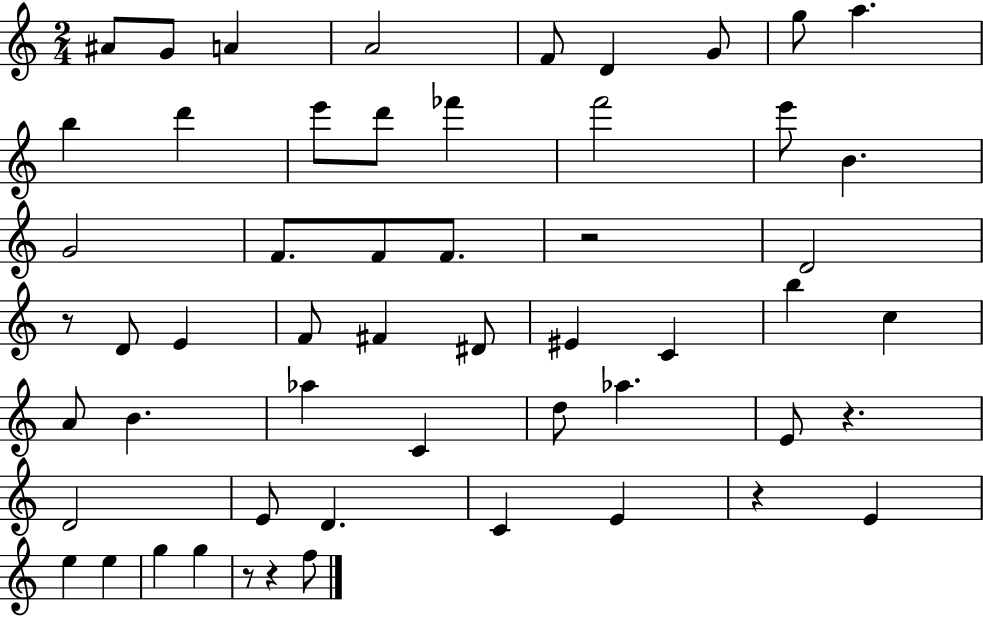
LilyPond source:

{
  \clef treble
  \numericTimeSignature
  \time 2/4
  \key c \major
  ais'8 g'8 a'4 | a'2 | f'8 d'4 g'8 | g''8 a''4. | \break b''4 d'''4 | e'''8 d'''8 fes'''4 | f'''2 | e'''8 b'4. | \break g'2 | f'8. f'8 f'8. | r2 | d'2 | \break r8 d'8 e'4 | f'8 fis'4 dis'8 | eis'4 c'4 | b''4 c''4 | \break a'8 b'4. | aes''4 c'4 | d''8 aes''4. | e'8 r4. | \break d'2 | e'8 d'4. | c'4 e'4 | r4 e'4 | \break e''4 e''4 | g''4 g''4 | r8 r4 f''8 | \bar "|."
}